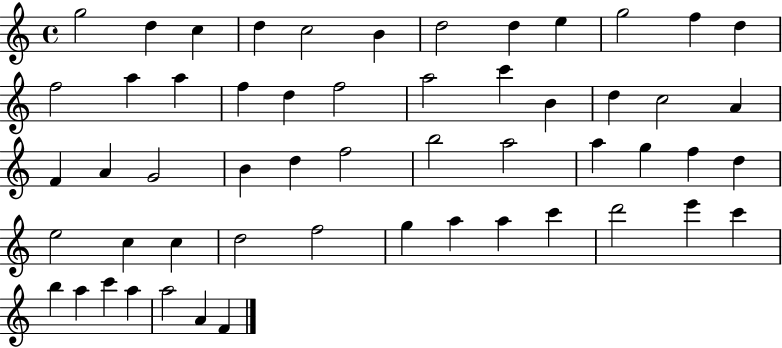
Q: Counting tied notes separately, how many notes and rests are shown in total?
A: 55